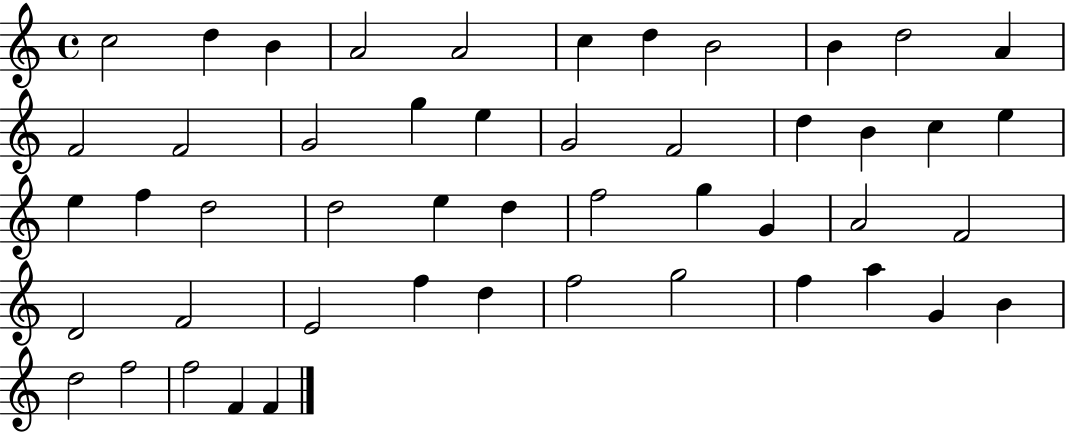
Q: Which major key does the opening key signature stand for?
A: C major